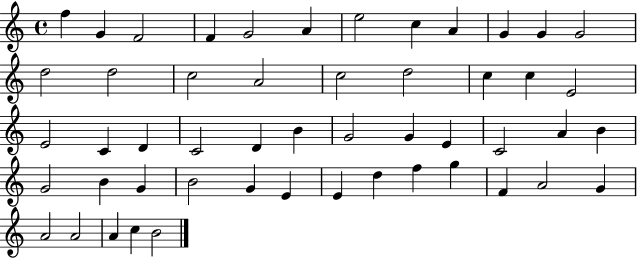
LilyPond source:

{
  \clef treble
  \time 4/4
  \defaultTimeSignature
  \key c \major
  f''4 g'4 f'2 | f'4 g'2 a'4 | e''2 c''4 a'4 | g'4 g'4 g'2 | \break d''2 d''2 | c''2 a'2 | c''2 d''2 | c''4 c''4 e'2 | \break e'2 c'4 d'4 | c'2 d'4 b'4 | g'2 g'4 e'4 | c'2 a'4 b'4 | \break g'2 b'4 g'4 | b'2 g'4 e'4 | e'4 d''4 f''4 g''4 | f'4 a'2 g'4 | \break a'2 a'2 | a'4 c''4 b'2 | \bar "|."
}